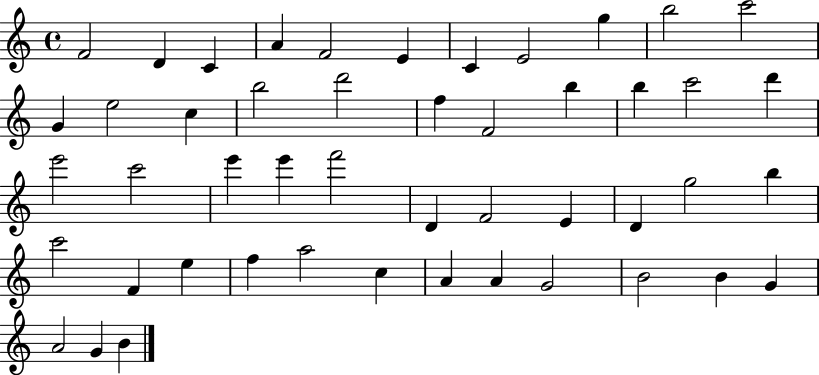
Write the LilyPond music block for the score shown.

{
  \clef treble
  \time 4/4
  \defaultTimeSignature
  \key c \major
  f'2 d'4 c'4 | a'4 f'2 e'4 | c'4 e'2 g''4 | b''2 c'''2 | \break g'4 e''2 c''4 | b''2 d'''2 | f''4 f'2 b''4 | b''4 c'''2 d'''4 | \break e'''2 c'''2 | e'''4 e'''4 f'''2 | d'4 f'2 e'4 | d'4 g''2 b''4 | \break c'''2 f'4 e''4 | f''4 a''2 c''4 | a'4 a'4 g'2 | b'2 b'4 g'4 | \break a'2 g'4 b'4 | \bar "|."
}